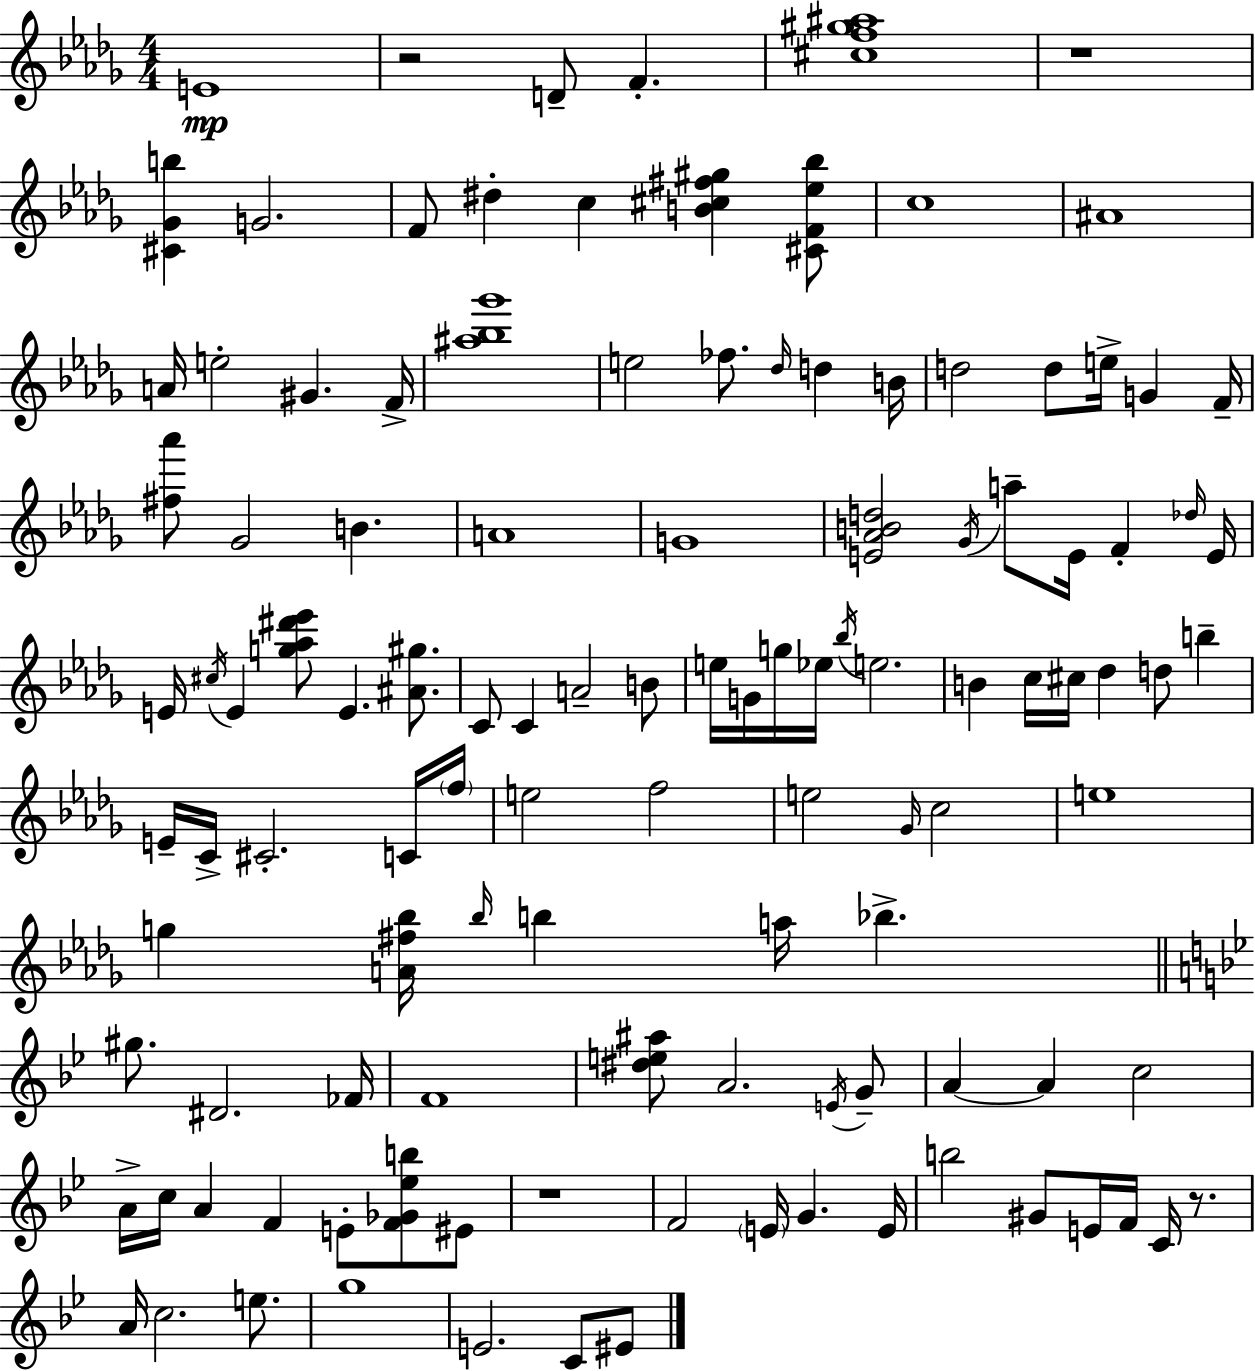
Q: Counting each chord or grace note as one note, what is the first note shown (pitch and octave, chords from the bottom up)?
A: E4